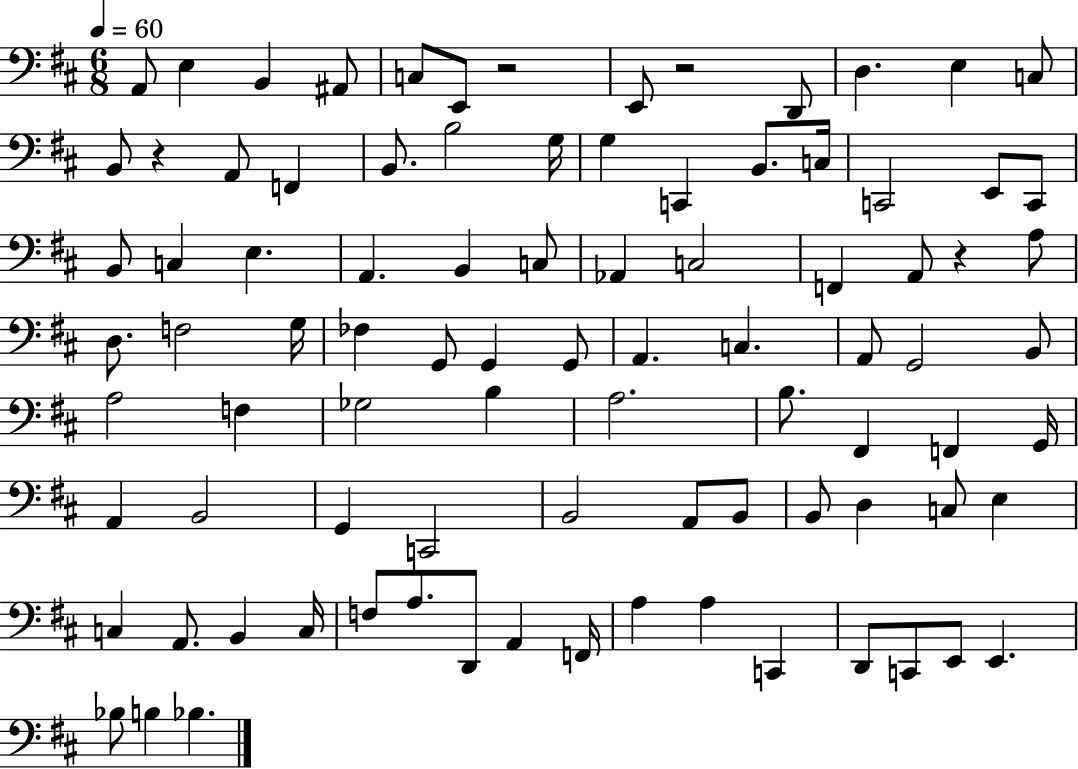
{
  \clef bass
  \numericTimeSignature
  \time 6/8
  \key d \major
  \tempo 4 = 60
  a,8 e4 b,4 ais,8 | c8 e,8 r2 | e,8 r2 d,8 | d4. e4 c8 | \break b,8 r4 a,8 f,4 | b,8. b2 g16 | g4 c,4 b,8. c16 | c,2 e,8 c,8 | \break b,8 c4 e4. | a,4. b,4 c8 | aes,4 c2 | f,4 a,8 r4 a8 | \break d8. f2 g16 | fes4 g,8 g,4 g,8 | a,4. c4. | a,8 g,2 b,8 | \break a2 f4 | ges2 b4 | a2. | b8. fis,4 f,4 g,16 | \break a,4 b,2 | g,4 c,2 | b,2 a,8 b,8 | b,8 d4 c8 e4 | \break c4 a,8. b,4 c16 | f8 a8. d,8 a,4 f,16 | a4 a4 c,4 | d,8 c,8 e,8 e,4. | \break bes8 b4 bes4. | \bar "|."
}